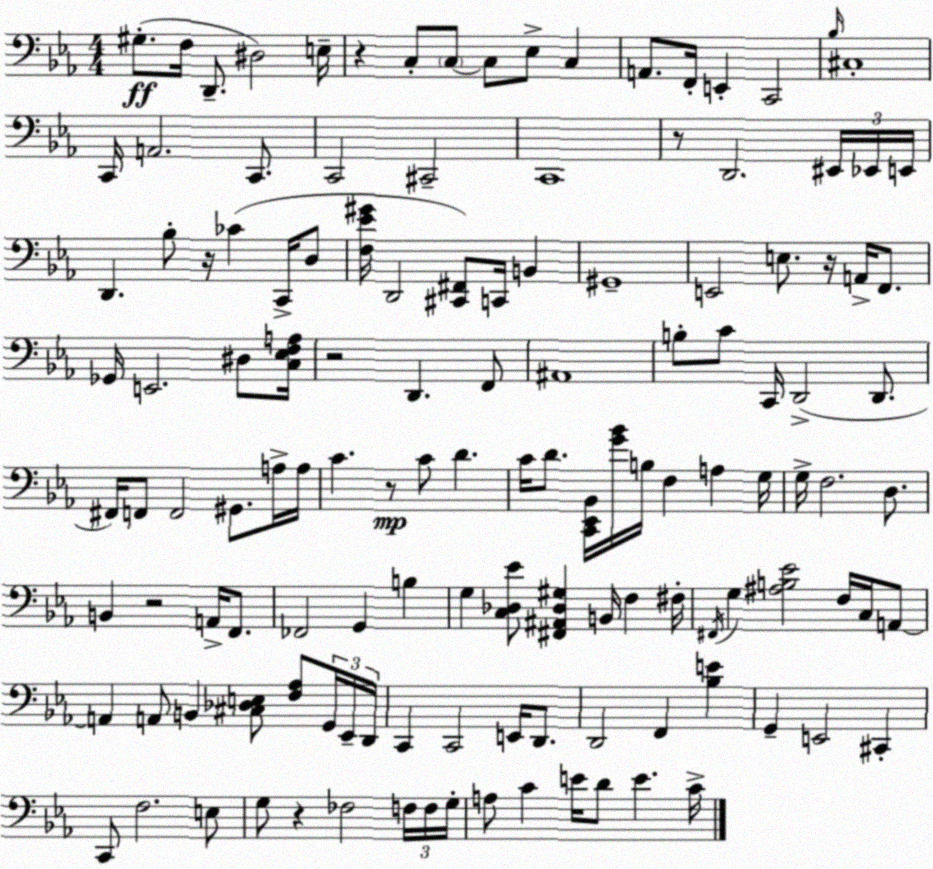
X:1
T:
M:4/4
L:1/8
K:Eb clef=bass
(!ff!.^G,3/2 F,/2 !tenuto!D,,3/2 ^D,4) !tenuto!=E,/2 | z2 .C, C,- C, !accent!E, C,2 | =A,,3/2 .F,,/2 .=E,,2 C,,4 | {B,/2} .^C,8 |
C,,/2 =A,,6 C,,3/2 | C,,4 !tenuto!^C,,4 | C,,8 | z D,,6 (3^E,,/2 _E,,/2 =E,,/2 |
D,,3 .B, z/2 (_C2 !accent!=C,,/2 D, | [F,E^G]/2 D,,4 [^C,,^F,,]) =C,,/2 =B,,2 | !tenuto!^G,,8 | =E,,4 =E,3/2 z/2 !accent!=A,,/2 F,,3/2 |
_G,,/2 =E,,6 ^D, [C,_E,F,=A,]/2 | z4 D,,3 F,, | ^A,,8 | .=B, C C,,/2 (!accent!D,,4 D,,3/2 |
^F,,/2) =F,, =F,,4 ^G,,3/2 !accent!=A,/2 =A,/2 | C3 !mp!z C D3 | C/2 D3/2 [C,,E,,B,,]/2 [GB]/2 =B,/2 F,2 =A,2 G,/2 | !accent!G,/2 F,6 D,3/2 |
=B,,2 z4 !accent!=A,,/2 F,,3/2 | _F,,4 G,,2 =B,2 | G,2 [C,_D,E] [^F,,^A,,_D,^G,]2 =B,,/2 =F,2 .^F,/2 | {/^F,,/2} G,2 [^A,=B,E]4 =F,/2 C,/2 =A,,- |
=A,,2 =A,, =B,,2 [^C,_D,=E,] [F,_A,] (3G,,/2 !tenuto!_E,,/2 =D,,/2 | C,,2 C,,4 =E,,/2 D,,3/2 | D,,4 F,,2 [B,=E]2 | !tenuto!G,,2 =E,,4 .^C,,2 |
C,, F,6 =E, | G, z2 _F,4 (3=F,/2 =F,/2 .G,/2 | =A, C2 =E/2 D =E3 !accent!C/2 |]